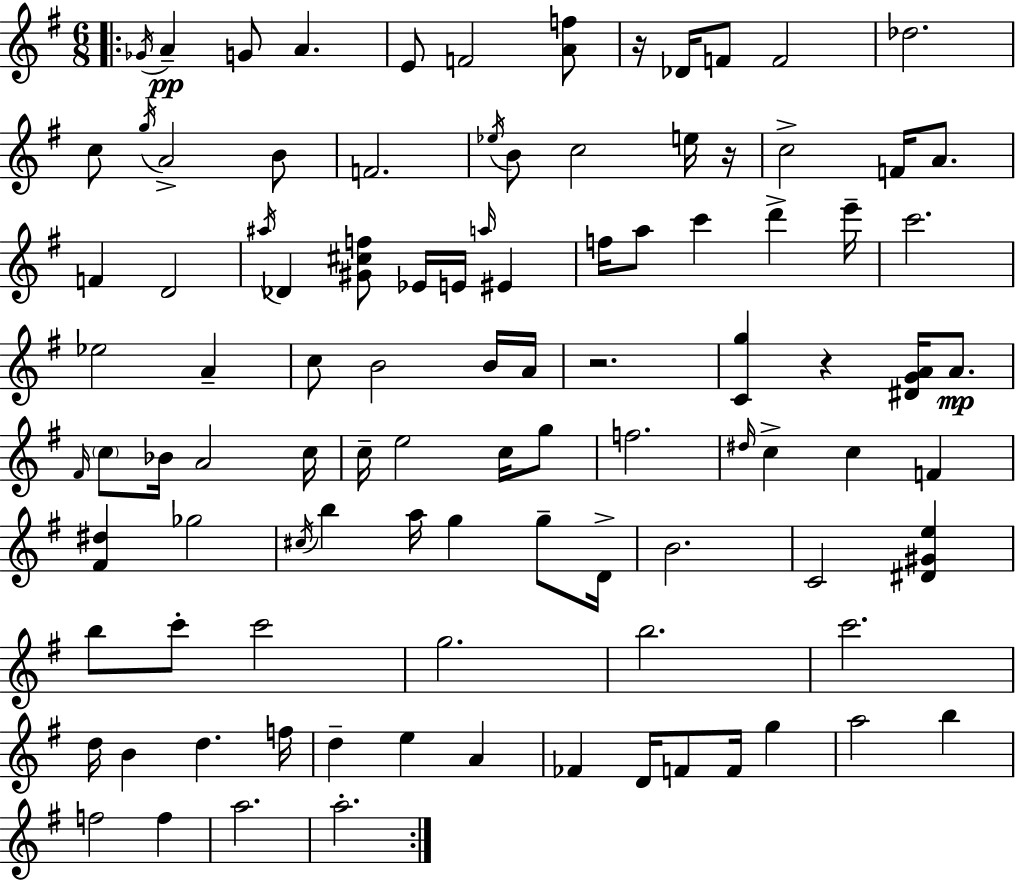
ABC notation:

X:1
T:
M:6/8
L:1/8
K:G
|: {/_G/2} !pp!!tenuto!A2 =G A3 | E =F4 [A=f] | z/2 _D/2 =F =F4 | _d6 |
c {/g/2} !accent!A4 B | =F6 | {/_e/2} B c4 =e/2 z/2 | !accent!c4 =F/2 A3/2 |
=F2 D4 | {/^a/2} _D2 [^G^c=f] _E/2 =E/2 {=a/2} ^E2 | =f/2 a c'2 !accent!d'2 !tenuto!e'/2 | c'6 |
_e4 !tenuto!A2 | c B4 B/2 A/2 | z6 | [Cg]2 z2 [^DGA]/2 !mp!A3/2 |
{F/2} c _B/2 A4 c/2 | !tenuto!c/2 e4 c/2 g | =f6 | {^d/2} !accent!c2 c2 =F2 |
[F^d]2 _g4 | {/^c/2} b2 a/2 g2 !tenuto!g !accent!D/2 | B6 | C4 [^D^Ge]2 |
b .c' c'4 | g6 | b6 | c'6 |
d/2 B2 d3 =f/2 | !tenuto!d2 e2 A2 | _F2 D/2 =F =F/2 g2 | a4 b2 |
=f4 =f2 | a6 | .a6 :|